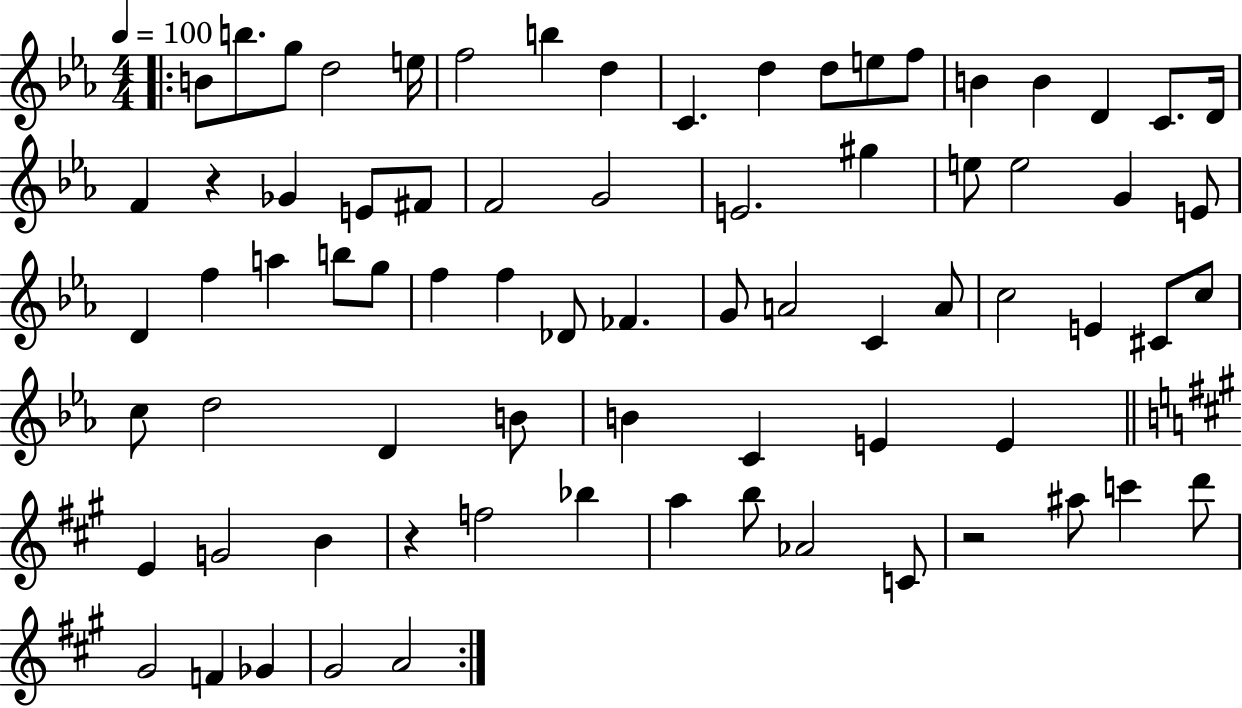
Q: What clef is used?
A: treble